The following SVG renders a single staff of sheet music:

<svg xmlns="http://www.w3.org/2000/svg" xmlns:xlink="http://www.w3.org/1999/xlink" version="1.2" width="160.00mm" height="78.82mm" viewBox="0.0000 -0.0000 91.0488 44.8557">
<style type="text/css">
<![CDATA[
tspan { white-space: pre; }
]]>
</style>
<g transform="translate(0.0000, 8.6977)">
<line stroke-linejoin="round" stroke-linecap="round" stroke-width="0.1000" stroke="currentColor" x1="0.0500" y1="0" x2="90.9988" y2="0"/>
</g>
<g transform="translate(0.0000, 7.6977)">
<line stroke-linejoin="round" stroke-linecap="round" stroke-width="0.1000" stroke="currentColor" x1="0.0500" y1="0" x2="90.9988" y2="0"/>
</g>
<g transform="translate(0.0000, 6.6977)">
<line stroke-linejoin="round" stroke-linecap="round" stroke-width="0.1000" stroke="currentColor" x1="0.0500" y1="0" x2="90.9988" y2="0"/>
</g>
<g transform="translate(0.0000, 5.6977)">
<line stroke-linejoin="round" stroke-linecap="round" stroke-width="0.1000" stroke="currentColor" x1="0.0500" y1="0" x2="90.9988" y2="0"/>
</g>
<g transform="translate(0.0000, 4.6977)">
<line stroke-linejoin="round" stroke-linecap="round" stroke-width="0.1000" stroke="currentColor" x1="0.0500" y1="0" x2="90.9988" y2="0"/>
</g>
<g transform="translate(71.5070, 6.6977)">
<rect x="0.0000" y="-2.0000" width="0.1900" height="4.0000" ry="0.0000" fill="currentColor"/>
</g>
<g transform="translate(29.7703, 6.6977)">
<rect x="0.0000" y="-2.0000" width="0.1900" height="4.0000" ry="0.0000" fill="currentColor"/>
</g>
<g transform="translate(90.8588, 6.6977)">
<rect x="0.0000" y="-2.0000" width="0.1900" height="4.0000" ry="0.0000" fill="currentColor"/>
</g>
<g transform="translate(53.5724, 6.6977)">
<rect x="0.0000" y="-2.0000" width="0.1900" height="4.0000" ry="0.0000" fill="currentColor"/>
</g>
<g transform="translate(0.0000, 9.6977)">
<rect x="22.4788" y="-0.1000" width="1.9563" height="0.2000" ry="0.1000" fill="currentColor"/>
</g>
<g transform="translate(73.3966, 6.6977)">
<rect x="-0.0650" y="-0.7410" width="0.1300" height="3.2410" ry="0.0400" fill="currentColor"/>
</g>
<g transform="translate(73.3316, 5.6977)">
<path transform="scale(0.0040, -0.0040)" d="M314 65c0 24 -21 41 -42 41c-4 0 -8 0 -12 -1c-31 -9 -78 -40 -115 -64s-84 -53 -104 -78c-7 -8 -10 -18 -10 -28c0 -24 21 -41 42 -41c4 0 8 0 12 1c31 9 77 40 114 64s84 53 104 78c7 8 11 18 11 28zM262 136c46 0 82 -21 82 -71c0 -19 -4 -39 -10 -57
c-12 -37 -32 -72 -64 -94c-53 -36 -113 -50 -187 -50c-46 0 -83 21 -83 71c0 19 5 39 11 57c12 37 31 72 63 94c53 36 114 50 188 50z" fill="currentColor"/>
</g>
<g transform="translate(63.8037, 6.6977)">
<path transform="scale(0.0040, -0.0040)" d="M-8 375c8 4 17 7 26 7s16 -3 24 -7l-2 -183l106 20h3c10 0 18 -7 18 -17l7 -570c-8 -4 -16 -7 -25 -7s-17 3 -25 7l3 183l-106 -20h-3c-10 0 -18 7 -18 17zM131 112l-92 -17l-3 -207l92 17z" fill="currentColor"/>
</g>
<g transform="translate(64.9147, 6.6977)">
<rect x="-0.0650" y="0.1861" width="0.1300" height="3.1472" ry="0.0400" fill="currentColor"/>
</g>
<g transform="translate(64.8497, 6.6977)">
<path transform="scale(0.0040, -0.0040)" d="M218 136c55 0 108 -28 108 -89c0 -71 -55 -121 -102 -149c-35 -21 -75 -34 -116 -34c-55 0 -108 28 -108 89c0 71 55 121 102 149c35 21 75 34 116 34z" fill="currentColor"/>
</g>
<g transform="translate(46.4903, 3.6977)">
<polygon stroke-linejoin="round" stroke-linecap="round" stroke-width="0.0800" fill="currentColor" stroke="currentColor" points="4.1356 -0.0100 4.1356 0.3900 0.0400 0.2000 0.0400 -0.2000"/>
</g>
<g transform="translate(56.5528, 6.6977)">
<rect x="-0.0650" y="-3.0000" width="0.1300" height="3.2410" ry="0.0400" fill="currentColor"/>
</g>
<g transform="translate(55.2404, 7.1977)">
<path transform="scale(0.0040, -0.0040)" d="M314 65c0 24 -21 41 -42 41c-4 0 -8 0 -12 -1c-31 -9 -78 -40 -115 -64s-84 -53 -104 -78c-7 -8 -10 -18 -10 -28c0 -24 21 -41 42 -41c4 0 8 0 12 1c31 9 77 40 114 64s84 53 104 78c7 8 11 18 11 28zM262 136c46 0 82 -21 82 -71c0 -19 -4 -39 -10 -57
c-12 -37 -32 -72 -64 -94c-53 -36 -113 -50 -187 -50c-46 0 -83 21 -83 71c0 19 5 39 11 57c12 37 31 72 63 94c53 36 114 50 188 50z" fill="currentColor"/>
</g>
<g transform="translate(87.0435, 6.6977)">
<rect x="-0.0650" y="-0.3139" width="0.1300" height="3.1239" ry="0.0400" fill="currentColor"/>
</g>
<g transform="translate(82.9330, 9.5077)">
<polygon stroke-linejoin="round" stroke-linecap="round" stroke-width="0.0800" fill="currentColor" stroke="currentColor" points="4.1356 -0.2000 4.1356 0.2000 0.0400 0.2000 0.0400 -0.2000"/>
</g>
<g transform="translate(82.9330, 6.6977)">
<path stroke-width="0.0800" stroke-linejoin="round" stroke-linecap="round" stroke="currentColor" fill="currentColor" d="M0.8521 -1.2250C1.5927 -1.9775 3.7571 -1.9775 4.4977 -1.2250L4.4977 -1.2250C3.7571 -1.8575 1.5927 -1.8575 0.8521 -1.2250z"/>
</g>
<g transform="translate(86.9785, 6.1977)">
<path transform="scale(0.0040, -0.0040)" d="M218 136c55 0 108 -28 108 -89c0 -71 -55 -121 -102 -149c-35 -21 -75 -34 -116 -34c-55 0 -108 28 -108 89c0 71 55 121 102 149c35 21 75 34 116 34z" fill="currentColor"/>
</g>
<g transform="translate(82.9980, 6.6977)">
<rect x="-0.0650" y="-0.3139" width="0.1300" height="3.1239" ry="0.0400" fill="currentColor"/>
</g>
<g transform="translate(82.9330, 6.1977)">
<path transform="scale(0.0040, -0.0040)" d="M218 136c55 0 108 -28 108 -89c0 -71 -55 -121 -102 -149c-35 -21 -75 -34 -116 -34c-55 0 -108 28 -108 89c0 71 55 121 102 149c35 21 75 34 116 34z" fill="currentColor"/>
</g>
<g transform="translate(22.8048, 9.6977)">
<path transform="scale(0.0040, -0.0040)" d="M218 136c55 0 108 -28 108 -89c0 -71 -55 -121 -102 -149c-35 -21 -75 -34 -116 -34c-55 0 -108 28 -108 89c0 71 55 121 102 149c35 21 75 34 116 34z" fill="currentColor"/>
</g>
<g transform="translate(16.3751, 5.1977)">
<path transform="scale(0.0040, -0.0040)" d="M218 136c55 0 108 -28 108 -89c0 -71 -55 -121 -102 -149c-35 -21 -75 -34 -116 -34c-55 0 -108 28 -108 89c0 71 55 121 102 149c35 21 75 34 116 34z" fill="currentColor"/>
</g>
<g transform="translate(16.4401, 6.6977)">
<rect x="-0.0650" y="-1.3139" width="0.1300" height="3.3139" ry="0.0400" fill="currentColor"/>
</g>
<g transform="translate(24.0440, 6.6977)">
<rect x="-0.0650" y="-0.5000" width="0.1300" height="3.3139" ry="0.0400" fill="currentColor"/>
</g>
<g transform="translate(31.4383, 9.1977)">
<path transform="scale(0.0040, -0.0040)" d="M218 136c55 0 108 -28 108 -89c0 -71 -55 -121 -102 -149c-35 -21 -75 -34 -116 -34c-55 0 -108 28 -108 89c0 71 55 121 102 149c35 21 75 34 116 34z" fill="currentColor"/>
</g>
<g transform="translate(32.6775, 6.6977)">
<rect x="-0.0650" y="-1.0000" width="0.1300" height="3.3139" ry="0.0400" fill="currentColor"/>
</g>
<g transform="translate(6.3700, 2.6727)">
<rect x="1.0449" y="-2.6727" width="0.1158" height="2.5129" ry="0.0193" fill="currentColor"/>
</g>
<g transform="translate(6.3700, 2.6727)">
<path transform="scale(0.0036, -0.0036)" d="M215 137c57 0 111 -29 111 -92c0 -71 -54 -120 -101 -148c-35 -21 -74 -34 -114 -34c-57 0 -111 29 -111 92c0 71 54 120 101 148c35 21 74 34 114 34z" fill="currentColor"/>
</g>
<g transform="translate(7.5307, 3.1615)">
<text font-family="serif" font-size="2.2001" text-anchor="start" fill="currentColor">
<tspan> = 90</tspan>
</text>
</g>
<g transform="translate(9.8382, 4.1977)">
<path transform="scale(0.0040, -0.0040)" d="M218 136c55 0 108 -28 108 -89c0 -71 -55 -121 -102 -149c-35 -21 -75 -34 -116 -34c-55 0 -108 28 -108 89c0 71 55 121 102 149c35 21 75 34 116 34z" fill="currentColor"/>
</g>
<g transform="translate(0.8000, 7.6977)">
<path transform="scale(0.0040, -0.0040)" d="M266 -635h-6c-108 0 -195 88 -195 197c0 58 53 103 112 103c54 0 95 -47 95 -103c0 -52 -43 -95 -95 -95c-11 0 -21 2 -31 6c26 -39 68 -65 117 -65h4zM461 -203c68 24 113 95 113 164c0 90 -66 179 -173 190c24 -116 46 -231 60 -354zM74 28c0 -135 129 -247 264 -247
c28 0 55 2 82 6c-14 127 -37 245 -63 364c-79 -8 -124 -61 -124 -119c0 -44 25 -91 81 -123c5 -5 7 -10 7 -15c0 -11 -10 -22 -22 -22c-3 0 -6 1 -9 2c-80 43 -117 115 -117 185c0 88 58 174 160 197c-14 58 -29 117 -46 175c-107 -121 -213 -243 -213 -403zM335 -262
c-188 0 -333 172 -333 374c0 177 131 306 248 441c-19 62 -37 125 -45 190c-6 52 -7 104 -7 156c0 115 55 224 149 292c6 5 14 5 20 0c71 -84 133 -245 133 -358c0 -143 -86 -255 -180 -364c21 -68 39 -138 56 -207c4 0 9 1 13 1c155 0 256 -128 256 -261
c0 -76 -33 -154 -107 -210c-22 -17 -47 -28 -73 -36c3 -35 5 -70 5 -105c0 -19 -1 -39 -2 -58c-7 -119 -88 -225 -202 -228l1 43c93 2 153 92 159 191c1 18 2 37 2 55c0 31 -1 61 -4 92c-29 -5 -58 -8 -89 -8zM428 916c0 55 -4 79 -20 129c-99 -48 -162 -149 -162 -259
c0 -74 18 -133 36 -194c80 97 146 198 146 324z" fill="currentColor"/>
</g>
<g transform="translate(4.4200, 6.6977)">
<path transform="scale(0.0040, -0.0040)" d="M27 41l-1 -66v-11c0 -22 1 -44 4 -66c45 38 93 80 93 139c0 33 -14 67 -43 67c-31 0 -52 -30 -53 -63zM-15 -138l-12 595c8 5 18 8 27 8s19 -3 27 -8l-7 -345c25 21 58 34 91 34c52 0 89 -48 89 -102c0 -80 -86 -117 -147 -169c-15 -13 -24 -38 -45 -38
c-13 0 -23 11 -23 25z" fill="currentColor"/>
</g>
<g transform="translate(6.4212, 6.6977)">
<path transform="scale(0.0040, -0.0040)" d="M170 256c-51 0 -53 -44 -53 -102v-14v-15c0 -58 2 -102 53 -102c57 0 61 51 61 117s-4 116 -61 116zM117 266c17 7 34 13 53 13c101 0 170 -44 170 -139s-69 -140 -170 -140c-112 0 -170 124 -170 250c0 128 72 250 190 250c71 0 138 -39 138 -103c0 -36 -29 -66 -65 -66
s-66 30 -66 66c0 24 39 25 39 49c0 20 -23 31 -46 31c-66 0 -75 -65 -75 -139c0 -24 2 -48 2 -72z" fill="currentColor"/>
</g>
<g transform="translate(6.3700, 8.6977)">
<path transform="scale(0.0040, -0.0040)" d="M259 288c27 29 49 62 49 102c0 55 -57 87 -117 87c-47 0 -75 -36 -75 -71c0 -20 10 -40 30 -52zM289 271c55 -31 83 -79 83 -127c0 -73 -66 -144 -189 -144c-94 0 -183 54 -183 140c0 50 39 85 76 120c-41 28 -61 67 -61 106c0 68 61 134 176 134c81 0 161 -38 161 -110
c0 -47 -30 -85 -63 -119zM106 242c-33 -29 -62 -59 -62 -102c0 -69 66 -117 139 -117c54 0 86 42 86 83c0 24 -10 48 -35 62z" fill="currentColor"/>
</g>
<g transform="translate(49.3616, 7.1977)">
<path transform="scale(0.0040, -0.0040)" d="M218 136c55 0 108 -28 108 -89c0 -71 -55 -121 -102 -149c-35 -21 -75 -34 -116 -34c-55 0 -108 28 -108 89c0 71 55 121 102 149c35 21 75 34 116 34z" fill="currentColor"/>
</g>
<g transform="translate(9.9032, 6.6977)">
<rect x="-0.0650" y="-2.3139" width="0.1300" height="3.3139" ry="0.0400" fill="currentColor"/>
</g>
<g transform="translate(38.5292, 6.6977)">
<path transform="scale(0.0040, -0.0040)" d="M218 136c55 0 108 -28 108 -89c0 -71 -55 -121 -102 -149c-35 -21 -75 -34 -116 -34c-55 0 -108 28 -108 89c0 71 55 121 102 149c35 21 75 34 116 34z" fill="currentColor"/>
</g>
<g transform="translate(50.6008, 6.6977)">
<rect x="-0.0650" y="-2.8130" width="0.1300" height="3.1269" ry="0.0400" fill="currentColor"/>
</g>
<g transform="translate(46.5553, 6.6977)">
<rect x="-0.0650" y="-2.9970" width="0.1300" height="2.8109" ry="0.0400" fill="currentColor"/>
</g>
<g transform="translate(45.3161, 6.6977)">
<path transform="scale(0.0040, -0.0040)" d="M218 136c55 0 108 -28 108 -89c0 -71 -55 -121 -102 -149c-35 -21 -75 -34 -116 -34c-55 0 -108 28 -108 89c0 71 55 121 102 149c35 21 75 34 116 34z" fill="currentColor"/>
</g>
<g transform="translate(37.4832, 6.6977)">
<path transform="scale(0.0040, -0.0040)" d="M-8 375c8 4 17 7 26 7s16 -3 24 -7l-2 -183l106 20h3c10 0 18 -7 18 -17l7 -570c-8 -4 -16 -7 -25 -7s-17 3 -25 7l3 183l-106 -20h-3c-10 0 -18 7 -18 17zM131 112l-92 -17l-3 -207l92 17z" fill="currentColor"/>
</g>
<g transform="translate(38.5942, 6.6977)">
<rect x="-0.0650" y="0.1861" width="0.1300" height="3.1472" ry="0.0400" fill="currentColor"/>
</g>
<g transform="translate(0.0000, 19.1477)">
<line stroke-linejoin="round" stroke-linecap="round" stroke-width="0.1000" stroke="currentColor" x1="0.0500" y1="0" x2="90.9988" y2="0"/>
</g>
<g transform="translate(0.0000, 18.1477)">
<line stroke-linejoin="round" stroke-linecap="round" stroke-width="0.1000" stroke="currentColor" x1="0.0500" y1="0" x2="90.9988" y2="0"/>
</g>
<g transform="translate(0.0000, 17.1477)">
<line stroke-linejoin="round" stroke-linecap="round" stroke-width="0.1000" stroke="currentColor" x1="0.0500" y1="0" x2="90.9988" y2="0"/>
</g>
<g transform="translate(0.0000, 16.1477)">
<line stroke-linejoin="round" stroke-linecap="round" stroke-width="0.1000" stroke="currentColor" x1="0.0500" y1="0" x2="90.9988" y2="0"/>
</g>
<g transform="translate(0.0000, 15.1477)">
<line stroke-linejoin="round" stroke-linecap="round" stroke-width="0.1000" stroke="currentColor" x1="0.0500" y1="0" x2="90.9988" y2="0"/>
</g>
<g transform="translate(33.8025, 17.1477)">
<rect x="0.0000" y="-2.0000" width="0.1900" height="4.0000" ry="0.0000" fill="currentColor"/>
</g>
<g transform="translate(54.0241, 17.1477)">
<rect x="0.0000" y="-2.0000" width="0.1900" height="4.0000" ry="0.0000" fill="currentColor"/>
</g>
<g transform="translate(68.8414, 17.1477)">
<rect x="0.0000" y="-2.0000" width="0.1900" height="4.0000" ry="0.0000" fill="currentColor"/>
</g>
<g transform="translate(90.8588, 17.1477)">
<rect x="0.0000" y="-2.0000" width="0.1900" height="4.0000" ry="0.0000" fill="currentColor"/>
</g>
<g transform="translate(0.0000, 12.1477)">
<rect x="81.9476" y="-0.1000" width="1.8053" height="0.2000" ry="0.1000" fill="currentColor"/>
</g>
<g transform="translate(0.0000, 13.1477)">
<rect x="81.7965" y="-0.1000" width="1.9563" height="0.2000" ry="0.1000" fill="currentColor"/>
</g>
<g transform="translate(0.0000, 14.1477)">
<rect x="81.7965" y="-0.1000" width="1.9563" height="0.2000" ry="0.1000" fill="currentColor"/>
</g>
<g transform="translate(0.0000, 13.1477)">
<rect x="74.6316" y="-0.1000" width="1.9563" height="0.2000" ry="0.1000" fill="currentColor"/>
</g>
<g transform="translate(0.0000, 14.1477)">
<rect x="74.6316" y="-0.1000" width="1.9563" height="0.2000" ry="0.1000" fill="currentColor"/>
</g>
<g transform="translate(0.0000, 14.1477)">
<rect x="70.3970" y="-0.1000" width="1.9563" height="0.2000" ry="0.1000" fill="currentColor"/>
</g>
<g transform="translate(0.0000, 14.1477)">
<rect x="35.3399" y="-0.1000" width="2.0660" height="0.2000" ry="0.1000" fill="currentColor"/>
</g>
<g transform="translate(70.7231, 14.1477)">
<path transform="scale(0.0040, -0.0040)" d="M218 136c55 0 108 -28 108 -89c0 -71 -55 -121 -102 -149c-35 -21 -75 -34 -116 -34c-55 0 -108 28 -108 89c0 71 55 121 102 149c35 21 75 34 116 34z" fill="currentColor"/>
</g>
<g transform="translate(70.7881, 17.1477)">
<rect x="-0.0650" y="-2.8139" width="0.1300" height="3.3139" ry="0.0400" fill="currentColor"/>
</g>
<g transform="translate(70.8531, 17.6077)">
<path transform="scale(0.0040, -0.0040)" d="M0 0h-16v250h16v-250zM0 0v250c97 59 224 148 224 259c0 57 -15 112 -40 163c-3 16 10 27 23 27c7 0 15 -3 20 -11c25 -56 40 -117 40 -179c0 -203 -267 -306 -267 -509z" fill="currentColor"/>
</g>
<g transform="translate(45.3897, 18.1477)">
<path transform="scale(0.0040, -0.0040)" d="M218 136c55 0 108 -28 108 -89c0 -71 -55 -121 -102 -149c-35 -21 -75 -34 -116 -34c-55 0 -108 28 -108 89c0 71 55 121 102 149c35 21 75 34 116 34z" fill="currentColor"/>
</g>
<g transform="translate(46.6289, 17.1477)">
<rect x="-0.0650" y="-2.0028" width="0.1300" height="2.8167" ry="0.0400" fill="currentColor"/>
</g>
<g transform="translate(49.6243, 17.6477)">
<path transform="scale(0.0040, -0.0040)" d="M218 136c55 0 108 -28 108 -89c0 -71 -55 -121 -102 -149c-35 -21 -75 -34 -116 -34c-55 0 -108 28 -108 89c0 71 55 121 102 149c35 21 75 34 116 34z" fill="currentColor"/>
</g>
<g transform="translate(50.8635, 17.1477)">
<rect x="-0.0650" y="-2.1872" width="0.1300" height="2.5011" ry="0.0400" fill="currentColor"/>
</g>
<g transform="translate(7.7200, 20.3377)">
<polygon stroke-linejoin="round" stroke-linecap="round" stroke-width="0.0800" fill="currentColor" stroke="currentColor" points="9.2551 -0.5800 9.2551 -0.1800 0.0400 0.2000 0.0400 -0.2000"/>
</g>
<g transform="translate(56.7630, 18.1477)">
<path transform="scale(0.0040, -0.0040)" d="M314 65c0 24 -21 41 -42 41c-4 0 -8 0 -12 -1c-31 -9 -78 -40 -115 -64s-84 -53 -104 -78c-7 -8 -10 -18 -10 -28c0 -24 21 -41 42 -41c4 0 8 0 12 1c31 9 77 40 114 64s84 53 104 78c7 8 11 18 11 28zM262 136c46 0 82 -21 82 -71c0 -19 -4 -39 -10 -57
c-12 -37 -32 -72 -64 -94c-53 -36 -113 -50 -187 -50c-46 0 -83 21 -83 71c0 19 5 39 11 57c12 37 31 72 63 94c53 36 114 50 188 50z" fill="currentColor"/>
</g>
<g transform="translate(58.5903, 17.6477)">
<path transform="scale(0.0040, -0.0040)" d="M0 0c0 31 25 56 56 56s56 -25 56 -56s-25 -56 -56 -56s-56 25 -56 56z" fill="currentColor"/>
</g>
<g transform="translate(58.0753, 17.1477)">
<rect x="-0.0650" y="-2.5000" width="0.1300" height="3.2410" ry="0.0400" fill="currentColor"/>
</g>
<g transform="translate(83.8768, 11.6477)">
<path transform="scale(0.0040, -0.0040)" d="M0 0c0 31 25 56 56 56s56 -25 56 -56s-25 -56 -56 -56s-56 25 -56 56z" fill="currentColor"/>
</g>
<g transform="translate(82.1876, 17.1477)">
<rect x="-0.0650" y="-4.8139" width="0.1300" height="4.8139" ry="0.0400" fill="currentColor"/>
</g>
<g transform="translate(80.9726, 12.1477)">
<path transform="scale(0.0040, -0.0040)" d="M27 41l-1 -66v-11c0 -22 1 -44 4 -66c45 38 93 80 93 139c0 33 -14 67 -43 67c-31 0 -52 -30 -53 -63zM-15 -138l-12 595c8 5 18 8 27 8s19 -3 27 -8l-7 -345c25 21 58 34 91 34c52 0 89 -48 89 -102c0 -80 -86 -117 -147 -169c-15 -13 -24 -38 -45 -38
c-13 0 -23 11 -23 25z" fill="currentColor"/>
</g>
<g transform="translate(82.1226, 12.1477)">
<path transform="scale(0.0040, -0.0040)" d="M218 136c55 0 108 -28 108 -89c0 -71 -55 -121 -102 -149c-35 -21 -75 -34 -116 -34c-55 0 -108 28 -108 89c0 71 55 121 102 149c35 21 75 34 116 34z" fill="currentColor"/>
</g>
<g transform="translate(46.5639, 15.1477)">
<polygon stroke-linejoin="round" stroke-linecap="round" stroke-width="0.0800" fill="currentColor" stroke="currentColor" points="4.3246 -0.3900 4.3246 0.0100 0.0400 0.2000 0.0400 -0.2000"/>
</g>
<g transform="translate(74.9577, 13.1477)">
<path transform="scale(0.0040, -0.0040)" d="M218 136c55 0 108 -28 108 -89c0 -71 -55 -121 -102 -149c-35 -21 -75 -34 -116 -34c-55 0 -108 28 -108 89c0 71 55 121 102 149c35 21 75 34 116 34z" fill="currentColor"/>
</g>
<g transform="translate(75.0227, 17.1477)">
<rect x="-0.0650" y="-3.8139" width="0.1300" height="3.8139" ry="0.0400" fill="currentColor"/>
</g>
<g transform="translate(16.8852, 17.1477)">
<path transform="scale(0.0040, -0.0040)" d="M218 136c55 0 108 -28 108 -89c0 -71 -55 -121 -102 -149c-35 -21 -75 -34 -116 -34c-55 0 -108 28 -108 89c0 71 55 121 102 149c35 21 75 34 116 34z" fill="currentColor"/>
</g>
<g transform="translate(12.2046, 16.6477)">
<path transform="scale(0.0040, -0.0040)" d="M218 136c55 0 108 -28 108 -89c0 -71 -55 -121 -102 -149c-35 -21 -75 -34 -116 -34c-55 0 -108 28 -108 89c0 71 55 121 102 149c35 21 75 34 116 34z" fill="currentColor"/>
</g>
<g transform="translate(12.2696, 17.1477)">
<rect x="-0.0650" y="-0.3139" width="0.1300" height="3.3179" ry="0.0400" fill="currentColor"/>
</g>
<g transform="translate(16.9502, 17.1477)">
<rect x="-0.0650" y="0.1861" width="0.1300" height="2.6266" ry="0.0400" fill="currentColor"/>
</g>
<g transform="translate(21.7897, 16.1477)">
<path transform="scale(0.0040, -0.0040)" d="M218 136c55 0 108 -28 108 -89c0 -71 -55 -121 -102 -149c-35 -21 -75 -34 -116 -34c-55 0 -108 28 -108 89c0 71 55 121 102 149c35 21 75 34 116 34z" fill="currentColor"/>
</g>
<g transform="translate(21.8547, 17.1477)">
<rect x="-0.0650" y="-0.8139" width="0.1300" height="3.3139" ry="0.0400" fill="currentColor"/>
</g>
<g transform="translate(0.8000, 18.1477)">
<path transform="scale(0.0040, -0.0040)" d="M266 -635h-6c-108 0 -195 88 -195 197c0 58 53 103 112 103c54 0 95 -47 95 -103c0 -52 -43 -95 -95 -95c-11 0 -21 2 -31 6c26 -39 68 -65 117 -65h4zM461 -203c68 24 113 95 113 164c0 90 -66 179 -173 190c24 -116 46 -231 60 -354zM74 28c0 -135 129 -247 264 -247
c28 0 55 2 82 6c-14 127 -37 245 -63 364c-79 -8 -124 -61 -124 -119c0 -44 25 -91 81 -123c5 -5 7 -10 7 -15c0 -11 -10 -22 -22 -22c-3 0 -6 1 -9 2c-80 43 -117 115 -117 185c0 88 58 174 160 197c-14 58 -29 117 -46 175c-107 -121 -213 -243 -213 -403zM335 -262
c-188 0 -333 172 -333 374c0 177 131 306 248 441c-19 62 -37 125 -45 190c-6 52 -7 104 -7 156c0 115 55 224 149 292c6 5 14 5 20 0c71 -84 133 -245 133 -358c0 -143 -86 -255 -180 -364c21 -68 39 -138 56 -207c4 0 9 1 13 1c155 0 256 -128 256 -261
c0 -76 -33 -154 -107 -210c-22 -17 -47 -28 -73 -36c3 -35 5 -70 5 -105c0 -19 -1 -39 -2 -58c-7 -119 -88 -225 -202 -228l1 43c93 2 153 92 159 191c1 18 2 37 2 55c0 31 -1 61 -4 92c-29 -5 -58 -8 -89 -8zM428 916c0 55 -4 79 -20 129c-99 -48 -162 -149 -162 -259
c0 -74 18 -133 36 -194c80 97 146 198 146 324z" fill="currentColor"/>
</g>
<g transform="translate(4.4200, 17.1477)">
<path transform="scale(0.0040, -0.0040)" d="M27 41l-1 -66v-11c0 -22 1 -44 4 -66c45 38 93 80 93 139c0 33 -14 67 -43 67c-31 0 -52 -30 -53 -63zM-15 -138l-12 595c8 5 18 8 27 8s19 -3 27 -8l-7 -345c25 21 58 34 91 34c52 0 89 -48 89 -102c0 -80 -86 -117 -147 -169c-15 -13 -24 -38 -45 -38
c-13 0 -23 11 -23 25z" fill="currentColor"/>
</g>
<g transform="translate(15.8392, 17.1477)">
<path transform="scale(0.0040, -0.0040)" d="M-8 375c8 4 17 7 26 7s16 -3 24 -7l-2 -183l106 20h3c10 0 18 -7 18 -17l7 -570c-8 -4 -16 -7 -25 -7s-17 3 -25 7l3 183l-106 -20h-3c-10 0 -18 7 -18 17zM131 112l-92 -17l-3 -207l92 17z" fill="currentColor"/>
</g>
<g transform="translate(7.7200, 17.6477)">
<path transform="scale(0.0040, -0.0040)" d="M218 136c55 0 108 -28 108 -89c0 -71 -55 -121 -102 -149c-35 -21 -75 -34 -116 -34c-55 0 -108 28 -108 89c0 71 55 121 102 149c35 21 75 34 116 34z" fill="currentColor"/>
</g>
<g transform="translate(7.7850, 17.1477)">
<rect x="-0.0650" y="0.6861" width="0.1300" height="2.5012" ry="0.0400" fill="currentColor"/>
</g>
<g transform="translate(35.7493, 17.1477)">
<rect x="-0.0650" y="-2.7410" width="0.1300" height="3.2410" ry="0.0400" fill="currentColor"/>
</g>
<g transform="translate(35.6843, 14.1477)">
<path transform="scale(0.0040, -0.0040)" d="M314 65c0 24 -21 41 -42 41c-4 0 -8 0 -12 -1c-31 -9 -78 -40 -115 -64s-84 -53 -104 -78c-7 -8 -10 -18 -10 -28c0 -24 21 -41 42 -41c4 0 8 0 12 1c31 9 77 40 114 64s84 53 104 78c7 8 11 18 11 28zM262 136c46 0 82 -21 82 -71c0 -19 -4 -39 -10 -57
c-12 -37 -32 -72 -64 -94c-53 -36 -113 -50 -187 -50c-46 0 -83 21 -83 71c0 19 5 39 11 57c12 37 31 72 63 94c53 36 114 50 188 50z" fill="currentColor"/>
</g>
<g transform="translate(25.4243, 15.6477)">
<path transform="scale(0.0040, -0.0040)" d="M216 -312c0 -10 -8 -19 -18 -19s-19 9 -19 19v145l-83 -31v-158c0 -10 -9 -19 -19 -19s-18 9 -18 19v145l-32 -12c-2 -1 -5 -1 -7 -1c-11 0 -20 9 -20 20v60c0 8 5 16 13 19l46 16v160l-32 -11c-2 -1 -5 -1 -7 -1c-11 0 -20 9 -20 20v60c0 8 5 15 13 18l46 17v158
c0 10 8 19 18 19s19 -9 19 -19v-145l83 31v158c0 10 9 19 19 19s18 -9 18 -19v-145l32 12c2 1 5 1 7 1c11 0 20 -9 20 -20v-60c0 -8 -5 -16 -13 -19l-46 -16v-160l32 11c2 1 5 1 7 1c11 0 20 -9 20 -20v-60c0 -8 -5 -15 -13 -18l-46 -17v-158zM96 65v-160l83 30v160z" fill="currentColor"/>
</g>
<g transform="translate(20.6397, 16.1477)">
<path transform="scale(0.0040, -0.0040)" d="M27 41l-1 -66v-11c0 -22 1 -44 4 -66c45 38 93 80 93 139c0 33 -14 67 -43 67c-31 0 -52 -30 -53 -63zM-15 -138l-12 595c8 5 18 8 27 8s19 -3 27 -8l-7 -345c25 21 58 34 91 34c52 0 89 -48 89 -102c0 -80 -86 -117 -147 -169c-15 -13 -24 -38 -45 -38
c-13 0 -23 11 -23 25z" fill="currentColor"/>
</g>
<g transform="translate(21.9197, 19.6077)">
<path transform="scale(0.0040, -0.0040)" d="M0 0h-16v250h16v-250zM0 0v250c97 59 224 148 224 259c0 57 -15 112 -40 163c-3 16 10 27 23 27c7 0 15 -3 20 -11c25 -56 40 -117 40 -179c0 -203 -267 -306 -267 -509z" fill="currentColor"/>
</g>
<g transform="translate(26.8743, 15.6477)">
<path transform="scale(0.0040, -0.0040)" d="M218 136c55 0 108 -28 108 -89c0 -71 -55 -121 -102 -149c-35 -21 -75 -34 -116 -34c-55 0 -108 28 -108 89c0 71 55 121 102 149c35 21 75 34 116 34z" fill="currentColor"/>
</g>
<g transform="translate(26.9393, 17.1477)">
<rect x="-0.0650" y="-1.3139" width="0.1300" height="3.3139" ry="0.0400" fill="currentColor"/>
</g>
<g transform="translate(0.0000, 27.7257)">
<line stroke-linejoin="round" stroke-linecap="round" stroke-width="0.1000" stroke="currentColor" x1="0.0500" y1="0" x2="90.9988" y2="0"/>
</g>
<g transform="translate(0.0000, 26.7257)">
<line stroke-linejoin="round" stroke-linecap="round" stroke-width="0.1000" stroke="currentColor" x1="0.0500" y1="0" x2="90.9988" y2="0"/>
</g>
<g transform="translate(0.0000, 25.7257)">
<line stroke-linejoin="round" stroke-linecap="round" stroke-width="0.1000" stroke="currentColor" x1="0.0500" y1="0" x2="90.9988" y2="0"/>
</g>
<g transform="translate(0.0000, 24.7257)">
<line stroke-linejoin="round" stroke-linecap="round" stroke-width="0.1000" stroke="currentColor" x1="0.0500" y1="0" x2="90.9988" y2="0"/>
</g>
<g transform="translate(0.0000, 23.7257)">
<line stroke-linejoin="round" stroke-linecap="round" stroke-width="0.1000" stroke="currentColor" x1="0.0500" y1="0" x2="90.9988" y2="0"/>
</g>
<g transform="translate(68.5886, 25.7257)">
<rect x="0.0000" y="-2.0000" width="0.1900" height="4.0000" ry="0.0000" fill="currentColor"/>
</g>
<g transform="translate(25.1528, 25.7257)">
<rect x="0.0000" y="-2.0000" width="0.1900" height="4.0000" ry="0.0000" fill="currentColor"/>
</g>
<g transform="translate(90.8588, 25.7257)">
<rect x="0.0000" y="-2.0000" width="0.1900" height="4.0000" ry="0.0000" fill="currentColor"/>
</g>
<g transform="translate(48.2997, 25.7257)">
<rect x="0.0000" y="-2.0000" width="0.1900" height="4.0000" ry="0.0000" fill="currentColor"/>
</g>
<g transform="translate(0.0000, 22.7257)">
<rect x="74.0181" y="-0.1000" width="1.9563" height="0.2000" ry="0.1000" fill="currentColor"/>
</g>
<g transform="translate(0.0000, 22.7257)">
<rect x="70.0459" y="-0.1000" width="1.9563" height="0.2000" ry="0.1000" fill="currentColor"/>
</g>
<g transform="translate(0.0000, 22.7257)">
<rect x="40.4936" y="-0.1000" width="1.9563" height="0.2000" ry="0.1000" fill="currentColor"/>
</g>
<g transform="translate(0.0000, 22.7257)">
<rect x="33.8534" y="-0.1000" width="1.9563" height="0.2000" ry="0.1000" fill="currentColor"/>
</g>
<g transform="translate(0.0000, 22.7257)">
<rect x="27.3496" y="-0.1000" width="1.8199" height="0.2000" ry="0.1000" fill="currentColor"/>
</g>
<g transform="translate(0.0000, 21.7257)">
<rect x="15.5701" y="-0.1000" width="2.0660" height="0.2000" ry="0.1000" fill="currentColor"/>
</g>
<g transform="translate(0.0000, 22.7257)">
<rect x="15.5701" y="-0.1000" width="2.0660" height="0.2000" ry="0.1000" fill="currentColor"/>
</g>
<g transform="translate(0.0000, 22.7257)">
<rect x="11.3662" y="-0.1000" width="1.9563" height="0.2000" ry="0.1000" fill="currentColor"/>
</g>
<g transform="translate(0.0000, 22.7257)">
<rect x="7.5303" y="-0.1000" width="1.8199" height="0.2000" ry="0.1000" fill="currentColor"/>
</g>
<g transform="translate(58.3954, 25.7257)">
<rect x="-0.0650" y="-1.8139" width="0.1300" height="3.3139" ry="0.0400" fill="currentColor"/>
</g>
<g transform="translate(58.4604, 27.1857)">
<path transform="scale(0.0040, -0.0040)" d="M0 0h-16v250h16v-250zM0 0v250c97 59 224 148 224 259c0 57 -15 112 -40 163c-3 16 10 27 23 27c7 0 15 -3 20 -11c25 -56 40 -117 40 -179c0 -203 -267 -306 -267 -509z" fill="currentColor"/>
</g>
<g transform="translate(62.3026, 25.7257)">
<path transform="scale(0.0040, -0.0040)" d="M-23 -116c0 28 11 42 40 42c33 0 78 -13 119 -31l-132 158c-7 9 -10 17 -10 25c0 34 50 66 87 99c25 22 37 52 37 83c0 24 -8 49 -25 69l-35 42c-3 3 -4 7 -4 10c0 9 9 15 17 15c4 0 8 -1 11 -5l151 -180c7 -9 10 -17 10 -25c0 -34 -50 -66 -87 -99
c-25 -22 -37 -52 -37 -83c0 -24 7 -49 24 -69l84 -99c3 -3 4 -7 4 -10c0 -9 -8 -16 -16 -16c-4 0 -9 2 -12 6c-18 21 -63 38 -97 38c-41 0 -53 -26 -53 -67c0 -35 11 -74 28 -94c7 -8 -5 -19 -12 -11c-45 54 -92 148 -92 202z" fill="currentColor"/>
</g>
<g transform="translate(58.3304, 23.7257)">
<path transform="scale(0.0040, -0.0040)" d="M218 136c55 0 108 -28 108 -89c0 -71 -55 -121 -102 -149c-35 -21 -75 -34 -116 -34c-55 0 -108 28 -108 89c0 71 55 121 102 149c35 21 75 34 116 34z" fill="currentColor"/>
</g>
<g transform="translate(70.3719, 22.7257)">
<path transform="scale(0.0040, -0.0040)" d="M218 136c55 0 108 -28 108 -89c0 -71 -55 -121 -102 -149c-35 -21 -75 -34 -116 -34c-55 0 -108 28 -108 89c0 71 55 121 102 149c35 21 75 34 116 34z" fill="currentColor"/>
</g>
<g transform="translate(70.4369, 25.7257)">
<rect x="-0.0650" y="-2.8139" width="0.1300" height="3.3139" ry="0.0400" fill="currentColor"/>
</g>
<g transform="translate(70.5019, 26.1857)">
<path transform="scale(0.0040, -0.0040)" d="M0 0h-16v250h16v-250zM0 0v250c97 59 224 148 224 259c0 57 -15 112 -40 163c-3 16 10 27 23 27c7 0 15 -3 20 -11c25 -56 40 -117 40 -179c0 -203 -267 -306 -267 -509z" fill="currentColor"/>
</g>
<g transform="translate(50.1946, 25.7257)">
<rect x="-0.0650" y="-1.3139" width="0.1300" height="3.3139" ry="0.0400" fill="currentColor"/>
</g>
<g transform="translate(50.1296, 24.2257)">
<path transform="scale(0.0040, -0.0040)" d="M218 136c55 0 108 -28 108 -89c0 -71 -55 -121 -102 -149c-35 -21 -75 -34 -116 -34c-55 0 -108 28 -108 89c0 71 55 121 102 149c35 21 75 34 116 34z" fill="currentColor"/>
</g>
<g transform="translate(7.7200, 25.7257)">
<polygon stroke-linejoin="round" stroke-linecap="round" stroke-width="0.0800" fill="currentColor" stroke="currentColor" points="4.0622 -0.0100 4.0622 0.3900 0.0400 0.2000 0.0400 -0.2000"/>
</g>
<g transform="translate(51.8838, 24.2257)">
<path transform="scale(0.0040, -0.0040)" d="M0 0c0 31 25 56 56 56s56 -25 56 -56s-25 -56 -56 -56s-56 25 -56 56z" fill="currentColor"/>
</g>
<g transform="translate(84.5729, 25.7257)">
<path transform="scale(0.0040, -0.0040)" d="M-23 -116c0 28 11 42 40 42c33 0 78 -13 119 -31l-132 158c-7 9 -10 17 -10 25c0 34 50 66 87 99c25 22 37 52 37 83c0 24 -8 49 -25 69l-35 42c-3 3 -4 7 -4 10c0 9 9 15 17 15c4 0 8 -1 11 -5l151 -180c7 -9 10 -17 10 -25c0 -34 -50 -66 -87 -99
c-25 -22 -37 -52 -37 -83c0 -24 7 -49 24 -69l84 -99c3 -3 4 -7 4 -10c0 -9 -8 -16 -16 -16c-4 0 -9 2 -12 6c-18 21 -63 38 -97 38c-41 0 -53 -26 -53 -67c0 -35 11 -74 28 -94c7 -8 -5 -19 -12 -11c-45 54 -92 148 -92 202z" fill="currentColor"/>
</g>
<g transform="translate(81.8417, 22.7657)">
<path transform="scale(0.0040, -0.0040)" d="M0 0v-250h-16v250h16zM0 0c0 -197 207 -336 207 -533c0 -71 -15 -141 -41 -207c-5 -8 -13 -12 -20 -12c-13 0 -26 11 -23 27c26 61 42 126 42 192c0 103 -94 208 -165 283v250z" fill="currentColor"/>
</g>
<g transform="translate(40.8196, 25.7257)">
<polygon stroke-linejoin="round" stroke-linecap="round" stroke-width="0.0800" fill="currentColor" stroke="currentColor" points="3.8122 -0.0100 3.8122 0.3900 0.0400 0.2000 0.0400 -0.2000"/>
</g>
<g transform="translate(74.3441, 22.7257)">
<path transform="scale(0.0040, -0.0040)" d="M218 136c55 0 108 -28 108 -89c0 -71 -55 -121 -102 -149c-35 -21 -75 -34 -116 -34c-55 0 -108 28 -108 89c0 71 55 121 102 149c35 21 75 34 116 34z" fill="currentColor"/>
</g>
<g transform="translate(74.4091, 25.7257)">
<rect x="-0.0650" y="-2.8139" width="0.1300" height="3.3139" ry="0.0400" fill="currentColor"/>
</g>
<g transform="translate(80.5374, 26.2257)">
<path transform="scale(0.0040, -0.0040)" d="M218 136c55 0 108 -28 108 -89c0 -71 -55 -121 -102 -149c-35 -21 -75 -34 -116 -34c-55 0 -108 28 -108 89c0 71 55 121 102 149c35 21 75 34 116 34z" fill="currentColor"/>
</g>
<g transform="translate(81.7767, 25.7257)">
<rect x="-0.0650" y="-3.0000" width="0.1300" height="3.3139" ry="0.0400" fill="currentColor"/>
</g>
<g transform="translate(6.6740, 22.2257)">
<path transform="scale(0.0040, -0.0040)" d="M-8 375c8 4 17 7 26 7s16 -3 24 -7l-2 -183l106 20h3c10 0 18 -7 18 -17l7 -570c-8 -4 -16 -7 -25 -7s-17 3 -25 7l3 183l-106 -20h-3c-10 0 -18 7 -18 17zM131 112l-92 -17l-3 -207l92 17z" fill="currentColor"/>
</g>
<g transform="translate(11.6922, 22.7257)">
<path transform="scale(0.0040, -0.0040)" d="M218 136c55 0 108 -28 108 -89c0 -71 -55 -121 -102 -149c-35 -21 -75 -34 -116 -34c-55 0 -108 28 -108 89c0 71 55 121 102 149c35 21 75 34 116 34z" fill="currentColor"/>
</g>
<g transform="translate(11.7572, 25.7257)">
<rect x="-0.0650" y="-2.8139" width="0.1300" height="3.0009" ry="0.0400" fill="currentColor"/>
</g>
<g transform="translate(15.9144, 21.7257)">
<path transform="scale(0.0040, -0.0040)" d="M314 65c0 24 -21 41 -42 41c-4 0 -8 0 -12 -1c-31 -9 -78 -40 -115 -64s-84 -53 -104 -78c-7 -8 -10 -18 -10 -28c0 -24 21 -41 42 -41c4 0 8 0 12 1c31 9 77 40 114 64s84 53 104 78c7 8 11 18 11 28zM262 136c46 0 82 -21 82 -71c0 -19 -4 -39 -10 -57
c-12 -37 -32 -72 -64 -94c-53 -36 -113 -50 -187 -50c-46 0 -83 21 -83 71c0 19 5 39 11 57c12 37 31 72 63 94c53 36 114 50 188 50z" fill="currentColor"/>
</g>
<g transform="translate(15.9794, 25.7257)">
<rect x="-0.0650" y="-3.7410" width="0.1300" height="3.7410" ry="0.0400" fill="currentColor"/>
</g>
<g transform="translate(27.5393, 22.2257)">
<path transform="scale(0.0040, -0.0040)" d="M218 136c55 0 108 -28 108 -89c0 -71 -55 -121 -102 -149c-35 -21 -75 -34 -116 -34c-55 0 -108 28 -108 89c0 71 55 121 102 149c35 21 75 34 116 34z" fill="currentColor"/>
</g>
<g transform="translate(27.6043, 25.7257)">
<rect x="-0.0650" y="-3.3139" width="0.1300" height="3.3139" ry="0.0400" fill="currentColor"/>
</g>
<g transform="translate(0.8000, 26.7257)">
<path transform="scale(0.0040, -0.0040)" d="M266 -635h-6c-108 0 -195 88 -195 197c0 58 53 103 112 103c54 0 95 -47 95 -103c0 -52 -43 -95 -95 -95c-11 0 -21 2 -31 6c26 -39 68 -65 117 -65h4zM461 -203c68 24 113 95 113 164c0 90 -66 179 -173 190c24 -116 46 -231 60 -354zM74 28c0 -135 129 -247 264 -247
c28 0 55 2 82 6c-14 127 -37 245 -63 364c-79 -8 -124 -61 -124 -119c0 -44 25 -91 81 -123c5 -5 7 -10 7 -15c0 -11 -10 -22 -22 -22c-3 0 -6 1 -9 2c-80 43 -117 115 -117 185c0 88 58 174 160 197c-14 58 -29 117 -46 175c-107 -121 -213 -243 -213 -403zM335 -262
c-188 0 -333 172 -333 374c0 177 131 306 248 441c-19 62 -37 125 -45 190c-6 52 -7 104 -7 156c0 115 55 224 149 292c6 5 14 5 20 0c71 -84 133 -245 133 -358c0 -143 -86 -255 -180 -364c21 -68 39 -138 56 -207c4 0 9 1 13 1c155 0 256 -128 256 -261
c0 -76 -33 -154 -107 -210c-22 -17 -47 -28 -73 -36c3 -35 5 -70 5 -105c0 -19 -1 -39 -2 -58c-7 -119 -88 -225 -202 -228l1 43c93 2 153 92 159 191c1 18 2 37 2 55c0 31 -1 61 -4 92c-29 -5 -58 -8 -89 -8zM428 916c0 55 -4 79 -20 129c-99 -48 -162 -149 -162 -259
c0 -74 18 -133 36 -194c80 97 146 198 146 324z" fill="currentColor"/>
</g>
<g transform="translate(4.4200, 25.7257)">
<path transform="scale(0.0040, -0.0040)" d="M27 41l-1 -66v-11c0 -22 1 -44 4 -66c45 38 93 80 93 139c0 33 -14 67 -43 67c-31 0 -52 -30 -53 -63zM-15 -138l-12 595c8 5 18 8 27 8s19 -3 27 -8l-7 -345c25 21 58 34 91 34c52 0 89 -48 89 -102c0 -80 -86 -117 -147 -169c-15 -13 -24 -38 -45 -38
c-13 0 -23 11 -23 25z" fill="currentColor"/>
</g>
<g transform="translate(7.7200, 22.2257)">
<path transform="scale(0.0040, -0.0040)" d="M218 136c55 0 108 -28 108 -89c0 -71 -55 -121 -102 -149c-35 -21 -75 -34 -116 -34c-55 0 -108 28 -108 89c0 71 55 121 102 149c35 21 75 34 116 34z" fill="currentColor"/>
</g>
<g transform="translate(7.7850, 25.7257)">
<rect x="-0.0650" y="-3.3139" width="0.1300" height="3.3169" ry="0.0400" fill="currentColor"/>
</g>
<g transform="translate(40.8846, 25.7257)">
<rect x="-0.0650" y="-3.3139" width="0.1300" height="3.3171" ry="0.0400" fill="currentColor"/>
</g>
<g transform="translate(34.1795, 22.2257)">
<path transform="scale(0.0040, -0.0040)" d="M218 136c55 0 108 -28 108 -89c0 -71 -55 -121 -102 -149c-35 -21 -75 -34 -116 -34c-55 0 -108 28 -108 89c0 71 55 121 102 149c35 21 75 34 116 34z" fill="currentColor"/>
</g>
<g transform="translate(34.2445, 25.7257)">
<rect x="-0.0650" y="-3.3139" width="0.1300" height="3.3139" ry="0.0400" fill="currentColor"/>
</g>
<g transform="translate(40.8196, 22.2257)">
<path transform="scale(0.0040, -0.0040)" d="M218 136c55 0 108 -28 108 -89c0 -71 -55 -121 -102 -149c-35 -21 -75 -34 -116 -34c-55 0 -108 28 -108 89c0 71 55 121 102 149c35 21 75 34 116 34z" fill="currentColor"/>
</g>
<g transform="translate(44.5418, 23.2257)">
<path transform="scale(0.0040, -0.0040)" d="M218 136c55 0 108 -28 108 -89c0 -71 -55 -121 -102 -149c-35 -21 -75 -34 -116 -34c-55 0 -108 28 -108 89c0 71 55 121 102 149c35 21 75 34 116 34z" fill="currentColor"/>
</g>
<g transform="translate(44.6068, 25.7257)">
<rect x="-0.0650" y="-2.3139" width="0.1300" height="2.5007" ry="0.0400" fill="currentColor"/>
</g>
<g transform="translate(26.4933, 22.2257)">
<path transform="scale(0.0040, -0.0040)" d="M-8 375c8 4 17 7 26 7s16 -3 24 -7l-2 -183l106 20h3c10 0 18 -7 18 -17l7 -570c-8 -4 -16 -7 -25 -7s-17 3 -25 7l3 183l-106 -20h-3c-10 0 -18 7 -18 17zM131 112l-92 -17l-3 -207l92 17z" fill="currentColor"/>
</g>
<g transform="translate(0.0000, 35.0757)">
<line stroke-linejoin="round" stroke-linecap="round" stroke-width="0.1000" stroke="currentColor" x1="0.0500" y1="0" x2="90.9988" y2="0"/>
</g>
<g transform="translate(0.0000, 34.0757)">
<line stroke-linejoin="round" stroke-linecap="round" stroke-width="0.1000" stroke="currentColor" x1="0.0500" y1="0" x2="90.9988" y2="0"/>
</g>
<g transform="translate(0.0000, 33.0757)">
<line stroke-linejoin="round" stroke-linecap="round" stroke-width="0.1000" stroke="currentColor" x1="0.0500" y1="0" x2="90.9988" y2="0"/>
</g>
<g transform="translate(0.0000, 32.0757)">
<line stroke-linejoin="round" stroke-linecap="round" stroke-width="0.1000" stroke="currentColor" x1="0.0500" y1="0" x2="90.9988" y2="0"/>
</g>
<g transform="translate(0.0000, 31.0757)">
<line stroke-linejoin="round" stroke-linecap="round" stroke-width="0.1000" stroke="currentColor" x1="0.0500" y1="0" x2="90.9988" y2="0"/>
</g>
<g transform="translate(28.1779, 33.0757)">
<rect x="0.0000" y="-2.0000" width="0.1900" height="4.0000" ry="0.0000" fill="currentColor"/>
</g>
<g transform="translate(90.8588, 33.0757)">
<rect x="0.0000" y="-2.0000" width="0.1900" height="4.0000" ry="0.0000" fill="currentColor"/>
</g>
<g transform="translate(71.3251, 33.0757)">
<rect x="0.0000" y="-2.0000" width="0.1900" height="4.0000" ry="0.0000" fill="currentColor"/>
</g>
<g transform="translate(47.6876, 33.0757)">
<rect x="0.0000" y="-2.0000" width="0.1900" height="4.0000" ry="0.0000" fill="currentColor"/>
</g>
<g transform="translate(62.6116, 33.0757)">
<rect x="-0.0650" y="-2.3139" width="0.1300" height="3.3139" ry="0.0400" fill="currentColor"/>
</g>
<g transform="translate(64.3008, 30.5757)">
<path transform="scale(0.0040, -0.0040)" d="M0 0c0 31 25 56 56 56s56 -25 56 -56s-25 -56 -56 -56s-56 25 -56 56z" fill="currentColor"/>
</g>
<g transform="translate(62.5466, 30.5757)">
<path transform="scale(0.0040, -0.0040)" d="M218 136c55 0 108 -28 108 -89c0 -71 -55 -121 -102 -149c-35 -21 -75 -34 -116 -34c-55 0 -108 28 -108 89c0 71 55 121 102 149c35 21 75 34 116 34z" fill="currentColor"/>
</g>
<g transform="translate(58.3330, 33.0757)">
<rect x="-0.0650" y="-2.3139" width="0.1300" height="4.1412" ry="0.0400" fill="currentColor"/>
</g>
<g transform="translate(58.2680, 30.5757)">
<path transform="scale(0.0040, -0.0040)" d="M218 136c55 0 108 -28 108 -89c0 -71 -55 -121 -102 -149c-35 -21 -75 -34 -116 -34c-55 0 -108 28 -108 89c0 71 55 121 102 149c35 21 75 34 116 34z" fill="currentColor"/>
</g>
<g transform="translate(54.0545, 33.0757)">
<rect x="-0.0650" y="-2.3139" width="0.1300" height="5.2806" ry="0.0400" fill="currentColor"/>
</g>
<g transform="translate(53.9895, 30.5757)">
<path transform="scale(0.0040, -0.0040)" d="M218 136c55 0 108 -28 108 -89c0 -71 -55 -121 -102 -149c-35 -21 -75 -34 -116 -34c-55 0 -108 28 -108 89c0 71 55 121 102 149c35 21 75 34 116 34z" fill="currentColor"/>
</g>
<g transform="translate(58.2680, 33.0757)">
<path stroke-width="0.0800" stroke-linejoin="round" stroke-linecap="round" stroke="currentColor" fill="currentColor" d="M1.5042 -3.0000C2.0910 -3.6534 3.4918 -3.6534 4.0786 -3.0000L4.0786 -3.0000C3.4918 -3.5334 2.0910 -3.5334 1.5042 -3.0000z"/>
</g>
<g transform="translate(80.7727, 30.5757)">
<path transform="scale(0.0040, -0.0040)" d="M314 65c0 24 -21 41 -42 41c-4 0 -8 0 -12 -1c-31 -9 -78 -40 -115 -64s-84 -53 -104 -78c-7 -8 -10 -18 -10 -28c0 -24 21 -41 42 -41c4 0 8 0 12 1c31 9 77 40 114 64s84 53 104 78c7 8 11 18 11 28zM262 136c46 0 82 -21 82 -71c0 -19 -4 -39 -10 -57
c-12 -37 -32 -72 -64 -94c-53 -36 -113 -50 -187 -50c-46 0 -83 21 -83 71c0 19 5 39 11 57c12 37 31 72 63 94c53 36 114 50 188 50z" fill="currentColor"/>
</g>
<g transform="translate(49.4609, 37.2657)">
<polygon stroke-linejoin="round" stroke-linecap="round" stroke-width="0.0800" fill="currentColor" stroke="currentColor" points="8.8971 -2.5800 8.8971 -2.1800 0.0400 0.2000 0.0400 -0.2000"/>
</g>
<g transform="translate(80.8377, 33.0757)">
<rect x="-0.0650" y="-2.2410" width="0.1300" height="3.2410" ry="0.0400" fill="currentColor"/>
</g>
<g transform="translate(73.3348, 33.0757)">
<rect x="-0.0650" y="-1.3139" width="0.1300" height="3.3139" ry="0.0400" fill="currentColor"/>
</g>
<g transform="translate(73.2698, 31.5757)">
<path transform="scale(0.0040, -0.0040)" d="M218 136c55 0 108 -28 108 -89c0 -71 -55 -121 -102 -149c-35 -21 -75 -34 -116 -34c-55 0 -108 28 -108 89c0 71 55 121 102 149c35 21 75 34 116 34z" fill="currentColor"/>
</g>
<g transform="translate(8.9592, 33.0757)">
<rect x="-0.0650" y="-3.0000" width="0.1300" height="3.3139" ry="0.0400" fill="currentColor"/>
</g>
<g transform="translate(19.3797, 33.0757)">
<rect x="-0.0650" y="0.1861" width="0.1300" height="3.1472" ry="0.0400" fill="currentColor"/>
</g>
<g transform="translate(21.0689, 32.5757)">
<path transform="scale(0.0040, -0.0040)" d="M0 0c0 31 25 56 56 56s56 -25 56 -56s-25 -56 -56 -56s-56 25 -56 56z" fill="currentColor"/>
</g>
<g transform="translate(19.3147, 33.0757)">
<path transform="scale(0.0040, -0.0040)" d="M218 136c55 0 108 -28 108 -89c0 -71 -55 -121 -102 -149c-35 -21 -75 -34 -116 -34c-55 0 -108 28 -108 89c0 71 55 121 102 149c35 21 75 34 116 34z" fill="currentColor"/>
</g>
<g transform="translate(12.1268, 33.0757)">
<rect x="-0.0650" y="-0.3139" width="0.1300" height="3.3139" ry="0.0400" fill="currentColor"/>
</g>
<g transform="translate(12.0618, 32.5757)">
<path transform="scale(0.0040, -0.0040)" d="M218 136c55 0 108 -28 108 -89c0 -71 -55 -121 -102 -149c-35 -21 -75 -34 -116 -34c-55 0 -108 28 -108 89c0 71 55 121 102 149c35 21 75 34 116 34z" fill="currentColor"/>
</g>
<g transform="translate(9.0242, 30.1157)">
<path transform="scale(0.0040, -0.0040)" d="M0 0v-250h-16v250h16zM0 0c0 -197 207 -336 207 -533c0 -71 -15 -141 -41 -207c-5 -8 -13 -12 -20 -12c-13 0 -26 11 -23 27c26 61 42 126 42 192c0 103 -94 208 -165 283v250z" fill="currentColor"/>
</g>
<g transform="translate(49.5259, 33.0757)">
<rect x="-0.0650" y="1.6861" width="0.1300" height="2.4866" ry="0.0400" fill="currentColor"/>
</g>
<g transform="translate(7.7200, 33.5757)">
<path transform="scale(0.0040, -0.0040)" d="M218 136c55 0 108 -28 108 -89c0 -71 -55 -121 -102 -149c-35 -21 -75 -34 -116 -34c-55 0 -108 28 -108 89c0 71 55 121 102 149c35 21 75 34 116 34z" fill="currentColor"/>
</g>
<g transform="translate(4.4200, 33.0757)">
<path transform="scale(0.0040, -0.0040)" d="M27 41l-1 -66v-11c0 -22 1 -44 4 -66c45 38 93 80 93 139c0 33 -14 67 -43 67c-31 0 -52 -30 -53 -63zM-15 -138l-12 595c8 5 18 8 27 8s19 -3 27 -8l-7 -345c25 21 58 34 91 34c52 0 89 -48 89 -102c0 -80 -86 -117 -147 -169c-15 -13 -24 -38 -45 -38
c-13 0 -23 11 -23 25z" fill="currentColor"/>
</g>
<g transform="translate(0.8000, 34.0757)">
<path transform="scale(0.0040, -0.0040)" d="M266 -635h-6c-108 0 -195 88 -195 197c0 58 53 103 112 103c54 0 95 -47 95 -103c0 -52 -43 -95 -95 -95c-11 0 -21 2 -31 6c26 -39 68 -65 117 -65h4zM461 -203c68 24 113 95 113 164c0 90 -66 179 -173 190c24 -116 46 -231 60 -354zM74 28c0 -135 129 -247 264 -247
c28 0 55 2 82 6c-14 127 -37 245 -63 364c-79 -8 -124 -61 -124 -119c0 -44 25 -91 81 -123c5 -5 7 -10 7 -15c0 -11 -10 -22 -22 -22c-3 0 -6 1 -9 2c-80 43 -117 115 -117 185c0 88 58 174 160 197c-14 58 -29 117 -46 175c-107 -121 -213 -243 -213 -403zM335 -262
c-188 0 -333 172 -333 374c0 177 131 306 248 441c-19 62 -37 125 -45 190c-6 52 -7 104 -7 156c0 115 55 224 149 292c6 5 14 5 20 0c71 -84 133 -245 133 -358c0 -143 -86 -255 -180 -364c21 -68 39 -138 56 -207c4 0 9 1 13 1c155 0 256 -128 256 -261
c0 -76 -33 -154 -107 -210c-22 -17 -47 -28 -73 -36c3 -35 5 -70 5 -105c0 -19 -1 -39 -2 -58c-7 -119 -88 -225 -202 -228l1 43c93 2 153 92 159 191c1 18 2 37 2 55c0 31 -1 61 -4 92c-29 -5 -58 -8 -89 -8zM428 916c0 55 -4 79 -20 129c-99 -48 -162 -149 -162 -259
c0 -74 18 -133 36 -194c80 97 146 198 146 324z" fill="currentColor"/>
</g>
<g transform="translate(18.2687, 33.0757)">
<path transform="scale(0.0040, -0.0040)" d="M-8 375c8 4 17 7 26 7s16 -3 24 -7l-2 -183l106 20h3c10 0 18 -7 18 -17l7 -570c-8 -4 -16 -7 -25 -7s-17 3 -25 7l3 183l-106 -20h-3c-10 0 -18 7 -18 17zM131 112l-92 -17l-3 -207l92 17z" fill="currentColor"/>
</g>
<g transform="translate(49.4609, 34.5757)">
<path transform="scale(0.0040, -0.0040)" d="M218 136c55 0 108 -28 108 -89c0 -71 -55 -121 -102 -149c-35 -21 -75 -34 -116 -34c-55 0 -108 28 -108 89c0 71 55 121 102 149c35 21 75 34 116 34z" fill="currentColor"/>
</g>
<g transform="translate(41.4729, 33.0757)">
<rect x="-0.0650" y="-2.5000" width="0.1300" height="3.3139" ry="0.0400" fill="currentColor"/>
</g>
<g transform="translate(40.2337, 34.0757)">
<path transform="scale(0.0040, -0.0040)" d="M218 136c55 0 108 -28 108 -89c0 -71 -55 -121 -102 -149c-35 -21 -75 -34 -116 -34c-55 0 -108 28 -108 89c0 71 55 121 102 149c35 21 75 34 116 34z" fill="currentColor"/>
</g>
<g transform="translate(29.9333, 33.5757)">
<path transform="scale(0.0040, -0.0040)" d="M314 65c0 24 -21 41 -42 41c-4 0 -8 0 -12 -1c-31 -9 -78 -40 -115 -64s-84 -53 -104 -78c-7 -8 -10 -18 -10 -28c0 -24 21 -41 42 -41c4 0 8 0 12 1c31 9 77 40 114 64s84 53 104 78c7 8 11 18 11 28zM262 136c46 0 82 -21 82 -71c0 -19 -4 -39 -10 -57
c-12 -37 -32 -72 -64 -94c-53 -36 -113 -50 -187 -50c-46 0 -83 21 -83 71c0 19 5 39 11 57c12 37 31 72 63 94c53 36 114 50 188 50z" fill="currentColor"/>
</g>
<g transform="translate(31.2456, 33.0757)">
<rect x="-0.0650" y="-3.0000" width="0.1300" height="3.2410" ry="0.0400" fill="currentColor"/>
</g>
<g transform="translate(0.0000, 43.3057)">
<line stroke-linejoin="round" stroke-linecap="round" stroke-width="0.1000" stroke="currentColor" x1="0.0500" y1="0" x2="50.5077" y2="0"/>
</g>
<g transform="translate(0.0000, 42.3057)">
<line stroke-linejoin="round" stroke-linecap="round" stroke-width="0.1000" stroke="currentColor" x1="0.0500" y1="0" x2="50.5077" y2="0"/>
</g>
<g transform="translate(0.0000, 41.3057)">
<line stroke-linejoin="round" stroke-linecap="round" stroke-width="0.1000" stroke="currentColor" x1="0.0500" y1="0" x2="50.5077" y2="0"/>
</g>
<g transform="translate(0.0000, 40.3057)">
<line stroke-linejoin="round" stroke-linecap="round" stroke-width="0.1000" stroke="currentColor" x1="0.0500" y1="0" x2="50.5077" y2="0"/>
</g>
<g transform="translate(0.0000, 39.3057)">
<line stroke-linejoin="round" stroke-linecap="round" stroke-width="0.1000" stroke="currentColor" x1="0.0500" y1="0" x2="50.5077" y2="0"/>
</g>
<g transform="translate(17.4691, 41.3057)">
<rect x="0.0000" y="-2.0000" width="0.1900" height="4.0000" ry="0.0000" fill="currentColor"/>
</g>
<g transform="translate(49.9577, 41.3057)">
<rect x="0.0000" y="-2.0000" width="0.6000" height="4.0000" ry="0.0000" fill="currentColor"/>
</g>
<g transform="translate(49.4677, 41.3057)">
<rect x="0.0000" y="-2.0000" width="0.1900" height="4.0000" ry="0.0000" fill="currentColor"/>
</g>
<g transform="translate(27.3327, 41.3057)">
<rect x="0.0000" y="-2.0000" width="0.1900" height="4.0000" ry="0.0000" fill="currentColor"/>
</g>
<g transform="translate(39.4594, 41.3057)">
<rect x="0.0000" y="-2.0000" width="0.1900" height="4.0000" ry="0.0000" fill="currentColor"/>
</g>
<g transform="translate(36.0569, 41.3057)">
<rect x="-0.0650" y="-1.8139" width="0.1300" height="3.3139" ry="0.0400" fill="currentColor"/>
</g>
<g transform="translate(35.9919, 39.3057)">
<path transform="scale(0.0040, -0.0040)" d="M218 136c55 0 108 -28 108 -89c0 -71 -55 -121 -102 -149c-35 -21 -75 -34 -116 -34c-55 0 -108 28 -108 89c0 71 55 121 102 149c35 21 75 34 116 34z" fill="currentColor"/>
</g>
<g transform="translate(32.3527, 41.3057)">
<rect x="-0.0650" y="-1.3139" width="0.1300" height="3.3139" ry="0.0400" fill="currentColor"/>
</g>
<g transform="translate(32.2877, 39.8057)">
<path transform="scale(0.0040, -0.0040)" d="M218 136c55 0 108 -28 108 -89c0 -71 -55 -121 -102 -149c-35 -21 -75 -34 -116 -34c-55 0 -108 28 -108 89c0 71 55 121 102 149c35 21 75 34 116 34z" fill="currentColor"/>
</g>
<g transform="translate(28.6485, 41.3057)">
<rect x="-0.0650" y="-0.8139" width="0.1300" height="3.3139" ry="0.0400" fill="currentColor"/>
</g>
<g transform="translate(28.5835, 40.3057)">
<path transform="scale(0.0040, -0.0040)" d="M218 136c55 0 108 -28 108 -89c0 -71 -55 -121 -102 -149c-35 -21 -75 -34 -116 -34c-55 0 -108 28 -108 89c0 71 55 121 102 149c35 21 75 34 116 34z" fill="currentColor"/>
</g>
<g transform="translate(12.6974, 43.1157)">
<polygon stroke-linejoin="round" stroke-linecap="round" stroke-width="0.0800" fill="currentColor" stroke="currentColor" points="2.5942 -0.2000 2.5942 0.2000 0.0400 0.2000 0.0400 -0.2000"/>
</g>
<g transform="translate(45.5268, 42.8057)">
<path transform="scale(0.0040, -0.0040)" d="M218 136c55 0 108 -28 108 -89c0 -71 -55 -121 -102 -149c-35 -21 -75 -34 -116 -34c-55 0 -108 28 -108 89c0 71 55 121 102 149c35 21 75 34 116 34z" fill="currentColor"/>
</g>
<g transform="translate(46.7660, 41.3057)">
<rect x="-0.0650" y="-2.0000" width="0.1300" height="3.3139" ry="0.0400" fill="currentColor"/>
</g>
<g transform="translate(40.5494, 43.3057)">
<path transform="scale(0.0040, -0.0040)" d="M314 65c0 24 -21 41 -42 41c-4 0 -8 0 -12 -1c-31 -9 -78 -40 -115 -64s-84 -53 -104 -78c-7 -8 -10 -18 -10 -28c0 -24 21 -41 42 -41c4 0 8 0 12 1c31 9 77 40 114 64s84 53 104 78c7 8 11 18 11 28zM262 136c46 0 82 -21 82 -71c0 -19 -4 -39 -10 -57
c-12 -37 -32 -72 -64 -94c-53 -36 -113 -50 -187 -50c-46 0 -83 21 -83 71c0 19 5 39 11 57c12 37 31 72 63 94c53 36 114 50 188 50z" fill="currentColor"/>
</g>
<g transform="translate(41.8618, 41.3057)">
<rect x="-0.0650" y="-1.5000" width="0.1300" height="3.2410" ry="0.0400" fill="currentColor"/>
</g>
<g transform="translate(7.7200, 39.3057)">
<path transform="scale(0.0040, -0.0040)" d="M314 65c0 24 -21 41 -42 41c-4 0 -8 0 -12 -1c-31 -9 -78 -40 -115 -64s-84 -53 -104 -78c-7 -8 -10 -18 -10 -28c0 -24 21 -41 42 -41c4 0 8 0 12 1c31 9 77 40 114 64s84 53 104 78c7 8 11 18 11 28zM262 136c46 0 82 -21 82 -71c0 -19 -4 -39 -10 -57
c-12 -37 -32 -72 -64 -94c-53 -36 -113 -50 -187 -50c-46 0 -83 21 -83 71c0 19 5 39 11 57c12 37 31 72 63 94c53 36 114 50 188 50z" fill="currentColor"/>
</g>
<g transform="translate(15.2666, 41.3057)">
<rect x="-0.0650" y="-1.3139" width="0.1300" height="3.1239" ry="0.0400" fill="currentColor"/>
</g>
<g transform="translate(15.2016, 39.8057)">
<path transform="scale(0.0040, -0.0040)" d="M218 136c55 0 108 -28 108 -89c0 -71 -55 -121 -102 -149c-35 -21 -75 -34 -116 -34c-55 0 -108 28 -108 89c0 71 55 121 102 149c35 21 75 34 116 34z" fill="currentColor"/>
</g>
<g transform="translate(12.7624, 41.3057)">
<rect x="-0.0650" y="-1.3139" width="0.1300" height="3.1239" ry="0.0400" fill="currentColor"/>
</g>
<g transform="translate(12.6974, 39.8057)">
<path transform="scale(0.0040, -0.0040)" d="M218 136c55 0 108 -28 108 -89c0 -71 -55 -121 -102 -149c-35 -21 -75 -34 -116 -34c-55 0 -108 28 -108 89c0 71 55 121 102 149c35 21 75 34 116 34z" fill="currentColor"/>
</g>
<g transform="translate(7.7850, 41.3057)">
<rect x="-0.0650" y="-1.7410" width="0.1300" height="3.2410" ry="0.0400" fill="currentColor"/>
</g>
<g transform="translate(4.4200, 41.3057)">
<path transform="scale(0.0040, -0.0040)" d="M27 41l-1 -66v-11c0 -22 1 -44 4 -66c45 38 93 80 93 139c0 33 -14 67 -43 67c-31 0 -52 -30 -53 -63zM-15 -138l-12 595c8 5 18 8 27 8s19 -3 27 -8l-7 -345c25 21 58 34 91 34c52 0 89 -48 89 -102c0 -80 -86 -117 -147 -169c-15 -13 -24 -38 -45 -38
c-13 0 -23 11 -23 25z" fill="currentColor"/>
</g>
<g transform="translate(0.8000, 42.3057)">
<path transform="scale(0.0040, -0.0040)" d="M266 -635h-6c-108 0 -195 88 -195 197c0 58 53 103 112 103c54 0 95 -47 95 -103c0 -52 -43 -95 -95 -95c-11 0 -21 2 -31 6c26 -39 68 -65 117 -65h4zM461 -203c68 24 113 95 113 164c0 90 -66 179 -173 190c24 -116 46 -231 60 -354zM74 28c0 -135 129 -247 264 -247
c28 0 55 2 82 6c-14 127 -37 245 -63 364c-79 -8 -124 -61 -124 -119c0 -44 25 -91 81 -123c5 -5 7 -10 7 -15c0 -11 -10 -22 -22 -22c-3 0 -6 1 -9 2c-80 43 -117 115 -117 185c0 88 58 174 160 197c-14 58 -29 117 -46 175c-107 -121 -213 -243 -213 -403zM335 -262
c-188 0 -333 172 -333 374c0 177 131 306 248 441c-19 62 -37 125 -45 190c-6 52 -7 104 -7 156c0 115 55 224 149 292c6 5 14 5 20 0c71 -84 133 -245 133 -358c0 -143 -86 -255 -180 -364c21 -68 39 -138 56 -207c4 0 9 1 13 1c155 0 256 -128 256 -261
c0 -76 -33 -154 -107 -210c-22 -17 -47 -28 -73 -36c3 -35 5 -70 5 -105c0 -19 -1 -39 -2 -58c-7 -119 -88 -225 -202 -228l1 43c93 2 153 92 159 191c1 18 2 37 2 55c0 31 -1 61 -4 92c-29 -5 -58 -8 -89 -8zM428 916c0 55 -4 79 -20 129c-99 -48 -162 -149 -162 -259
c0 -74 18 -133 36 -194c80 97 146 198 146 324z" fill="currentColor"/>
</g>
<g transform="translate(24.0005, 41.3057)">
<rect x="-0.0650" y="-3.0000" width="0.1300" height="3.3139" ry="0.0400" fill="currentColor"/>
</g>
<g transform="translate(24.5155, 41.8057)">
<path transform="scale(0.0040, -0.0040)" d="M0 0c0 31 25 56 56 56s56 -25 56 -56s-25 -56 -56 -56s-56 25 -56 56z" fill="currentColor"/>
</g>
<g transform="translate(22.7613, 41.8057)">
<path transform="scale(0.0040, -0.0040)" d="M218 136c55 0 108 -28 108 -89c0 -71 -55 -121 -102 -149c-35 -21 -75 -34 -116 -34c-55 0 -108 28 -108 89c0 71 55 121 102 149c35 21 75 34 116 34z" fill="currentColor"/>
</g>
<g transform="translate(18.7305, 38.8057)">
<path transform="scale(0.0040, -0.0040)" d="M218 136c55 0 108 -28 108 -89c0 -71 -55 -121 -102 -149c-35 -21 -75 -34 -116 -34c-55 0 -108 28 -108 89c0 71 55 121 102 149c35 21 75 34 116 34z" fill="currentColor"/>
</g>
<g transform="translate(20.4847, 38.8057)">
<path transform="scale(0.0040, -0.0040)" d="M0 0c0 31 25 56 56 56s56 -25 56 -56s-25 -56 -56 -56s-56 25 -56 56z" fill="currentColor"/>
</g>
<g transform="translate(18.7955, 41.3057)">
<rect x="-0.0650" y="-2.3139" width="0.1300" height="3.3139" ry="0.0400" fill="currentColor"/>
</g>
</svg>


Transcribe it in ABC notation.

X:1
T:
M:6/8
L:1/8
Q:1/4=90
K:F
g2 e2 C2 | D2 =B2 =B A | A4 =B2 | d4 c- c |
A c =B _d ^e2 | a4 G A | G6 | a c'2 _e'3 |
=b a c'4 | =b2 =b2 =b g | e3 f z2 | a a2 A z2 |
A c2 =B3 | A4 G2 | F g g- g3 | e2 g4 |
f4 e e | g3 A3 | d2 e2 f2 | E4 F2 |]